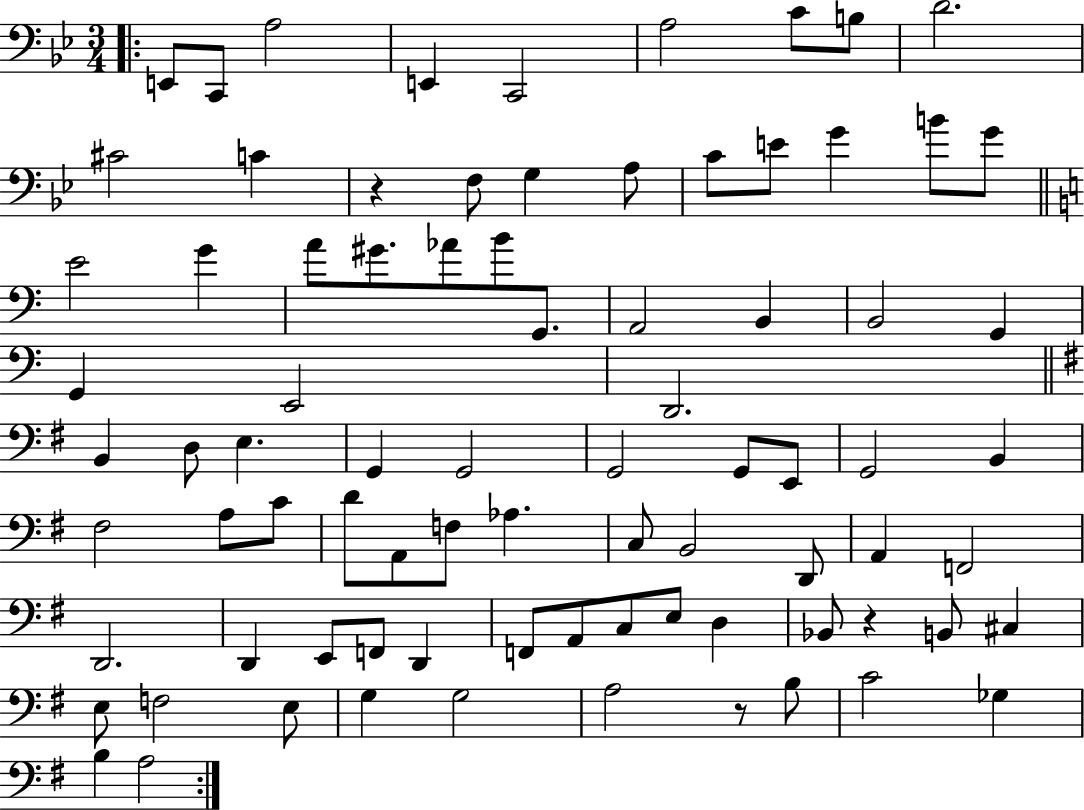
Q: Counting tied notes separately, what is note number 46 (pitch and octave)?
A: C4